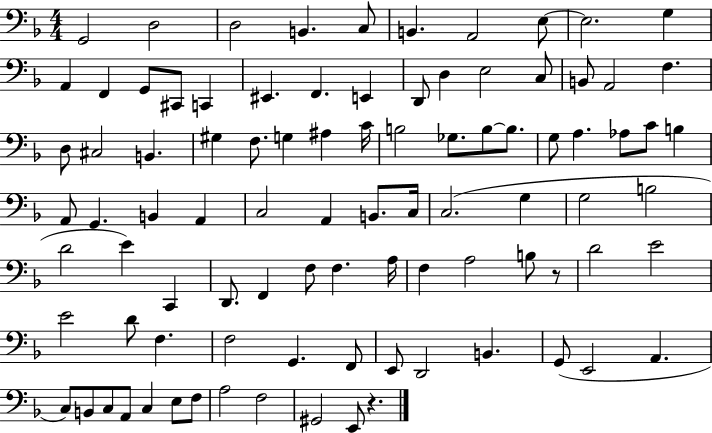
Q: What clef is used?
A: bass